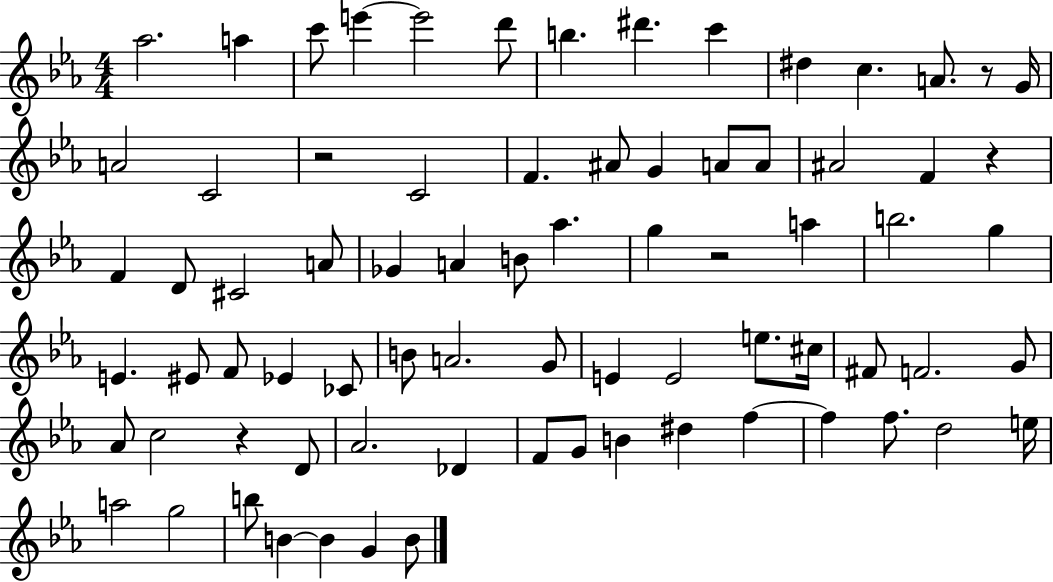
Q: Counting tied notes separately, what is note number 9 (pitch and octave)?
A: C6